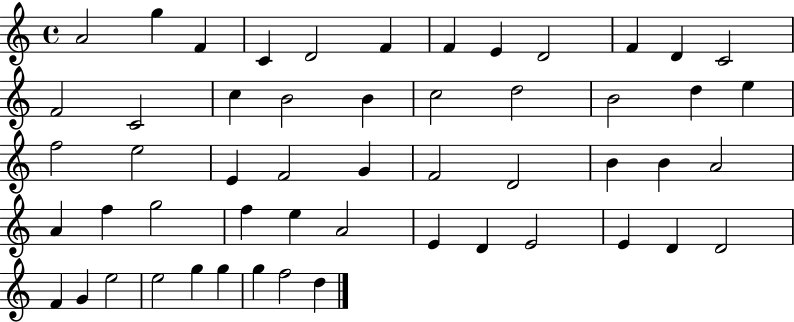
{
  \clef treble
  \time 4/4
  \defaultTimeSignature
  \key c \major
  a'2 g''4 f'4 | c'4 d'2 f'4 | f'4 e'4 d'2 | f'4 d'4 c'2 | \break f'2 c'2 | c''4 b'2 b'4 | c''2 d''2 | b'2 d''4 e''4 | \break f''2 e''2 | e'4 f'2 g'4 | f'2 d'2 | b'4 b'4 a'2 | \break a'4 f''4 g''2 | f''4 e''4 a'2 | e'4 d'4 e'2 | e'4 d'4 d'2 | \break f'4 g'4 e''2 | e''2 g''4 g''4 | g''4 f''2 d''4 | \bar "|."
}